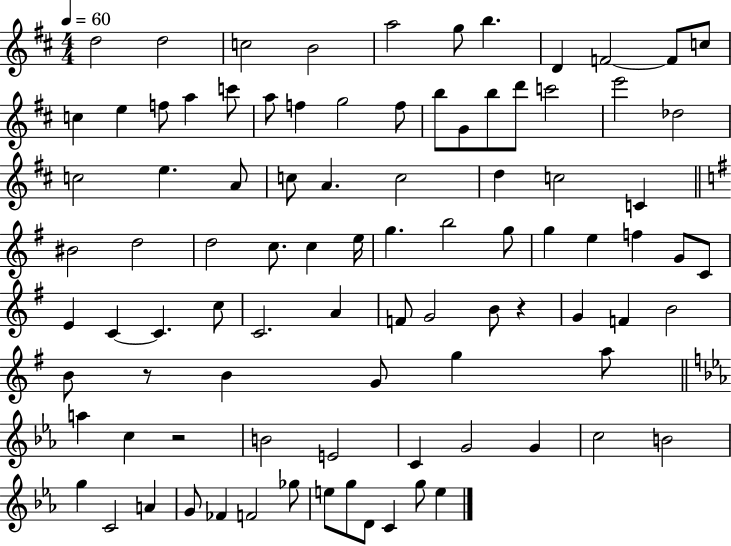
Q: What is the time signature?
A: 4/4